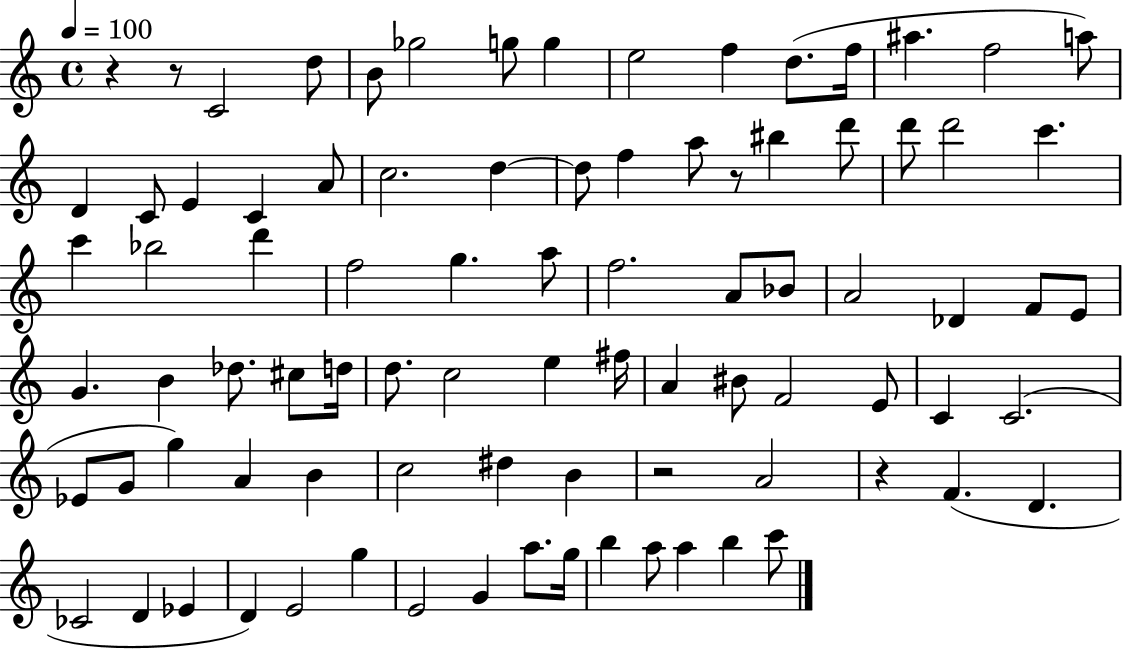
{
  \clef treble
  \time 4/4
  \defaultTimeSignature
  \key c \major
  \tempo 4 = 100
  r4 r8 c'2 d''8 | b'8 ges''2 g''8 g''4 | e''2 f''4 d''8.( f''16 | ais''4. f''2 a''8) | \break d'4 c'8 e'4 c'4 a'8 | c''2. d''4~ | d''8 f''4 a''8 r8 bis''4 d'''8 | d'''8 d'''2 c'''4. | \break c'''4 bes''2 d'''4 | f''2 g''4. a''8 | f''2. a'8 bes'8 | a'2 des'4 f'8 e'8 | \break g'4. b'4 des''8. cis''8 d''16 | d''8. c''2 e''4 fis''16 | a'4 bis'8 f'2 e'8 | c'4 c'2.( | \break ees'8 g'8 g''4) a'4 b'4 | c''2 dis''4 b'4 | r2 a'2 | r4 f'4.( d'4. | \break ces'2 d'4 ees'4 | d'4) e'2 g''4 | e'2 g'4 a''8. g''16 | b''4 a''8 a''4 b''4 c'''8 | \break \bar "|."
}